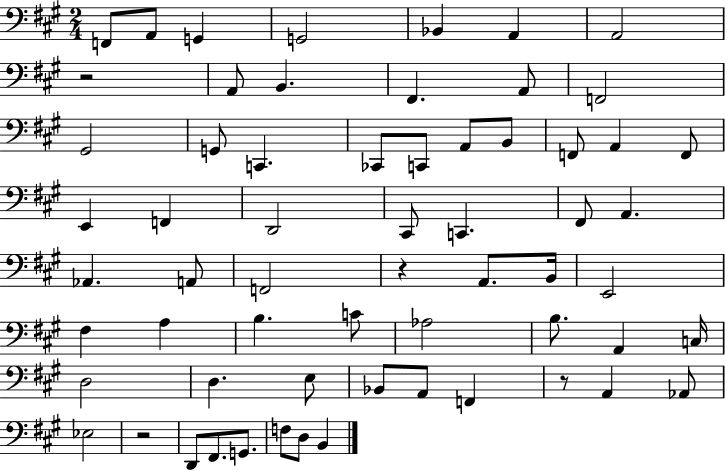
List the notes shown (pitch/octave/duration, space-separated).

F2/e A2/e G2/q G2/h Bb2/q A2/q A2/h R/h A2/e B2/q. F#2/q. A2/e F2/h G#2/h G2/e C2/q. Cb2/e C2/e A2/e B2/e F2/e A2/q F2/e E2/q F2/q D2/h C#2/e C2/q. F#2/e A2/q. Ab2/q. A2/e F2/h R/q A2/e. B2/s E2/h F#3/q A3/q B3/q. C4/e Ab3/h B3/e. A2/q C3/s D3/h D3/q. E3/e Bb2/e A2/e F2/q R/e A2/q Ab2/e Eb3/h R/h D2/e F#2/e. G2/e. F3/e D3/e B2/q